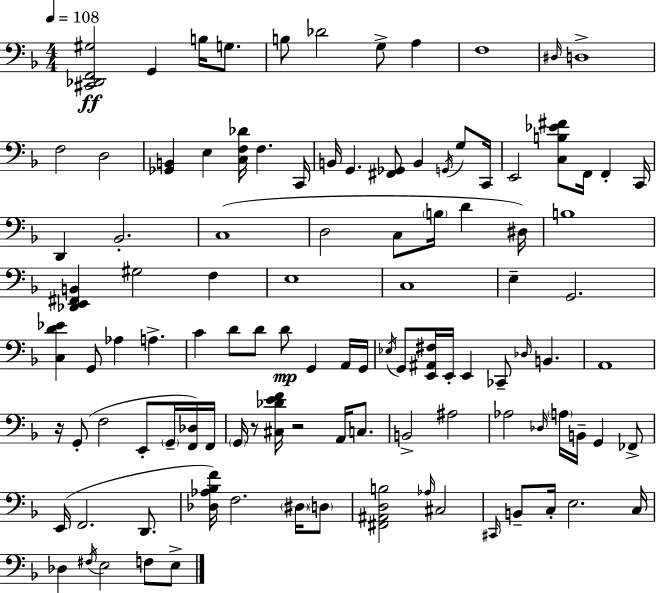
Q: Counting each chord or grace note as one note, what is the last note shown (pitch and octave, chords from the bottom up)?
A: E3